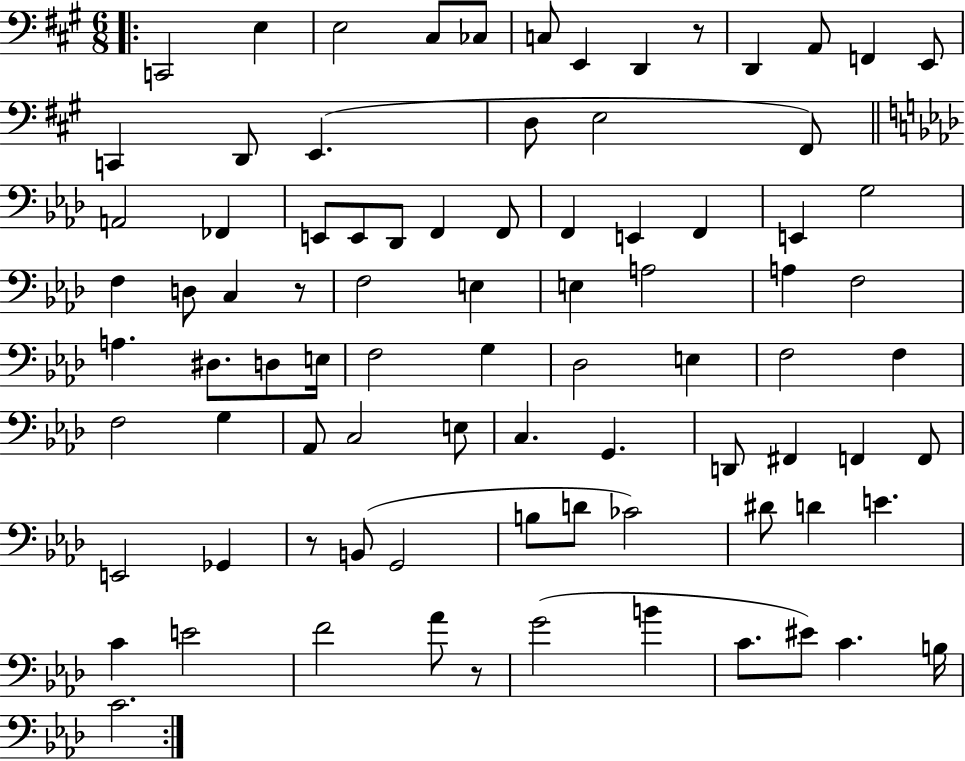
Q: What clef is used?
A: bass